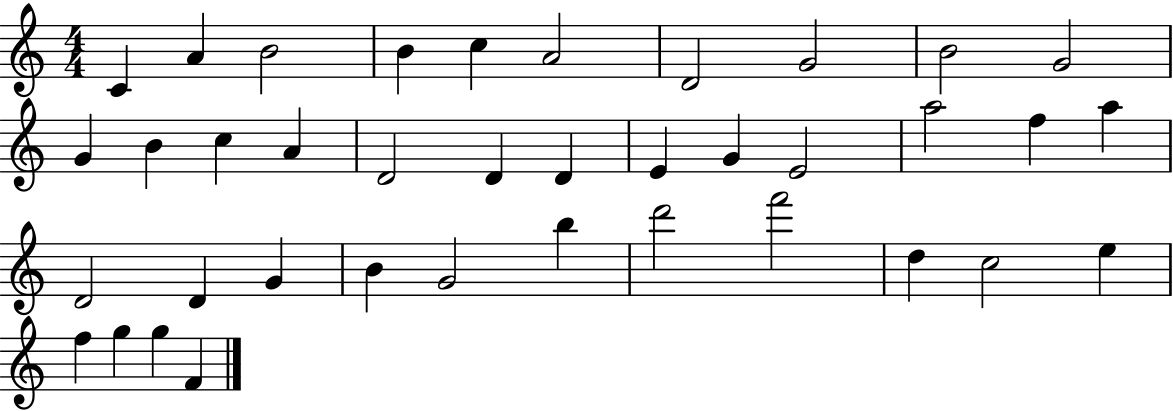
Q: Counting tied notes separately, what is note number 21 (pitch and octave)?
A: A5